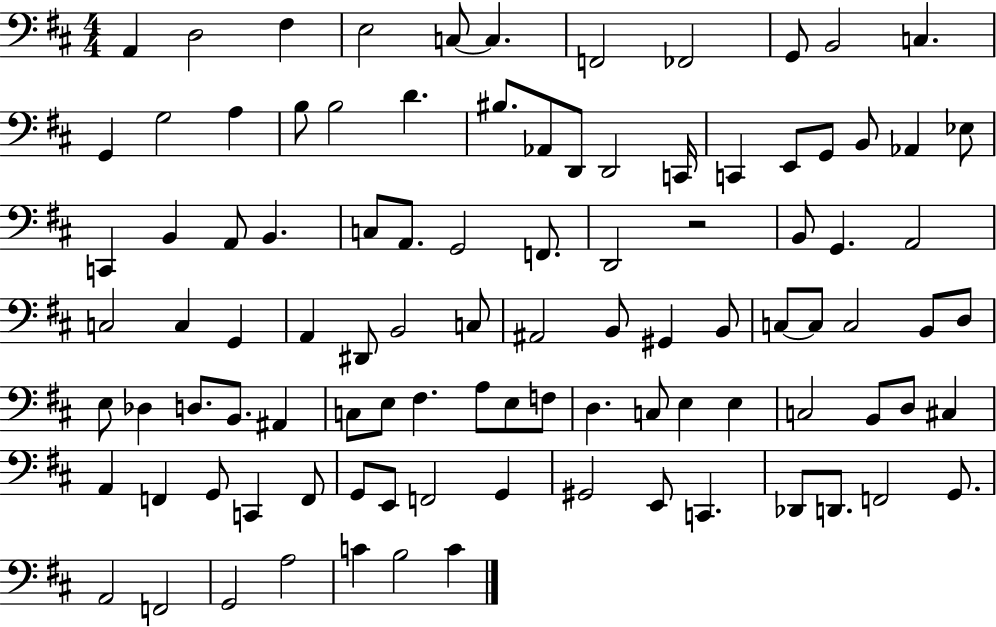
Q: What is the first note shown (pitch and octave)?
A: A2